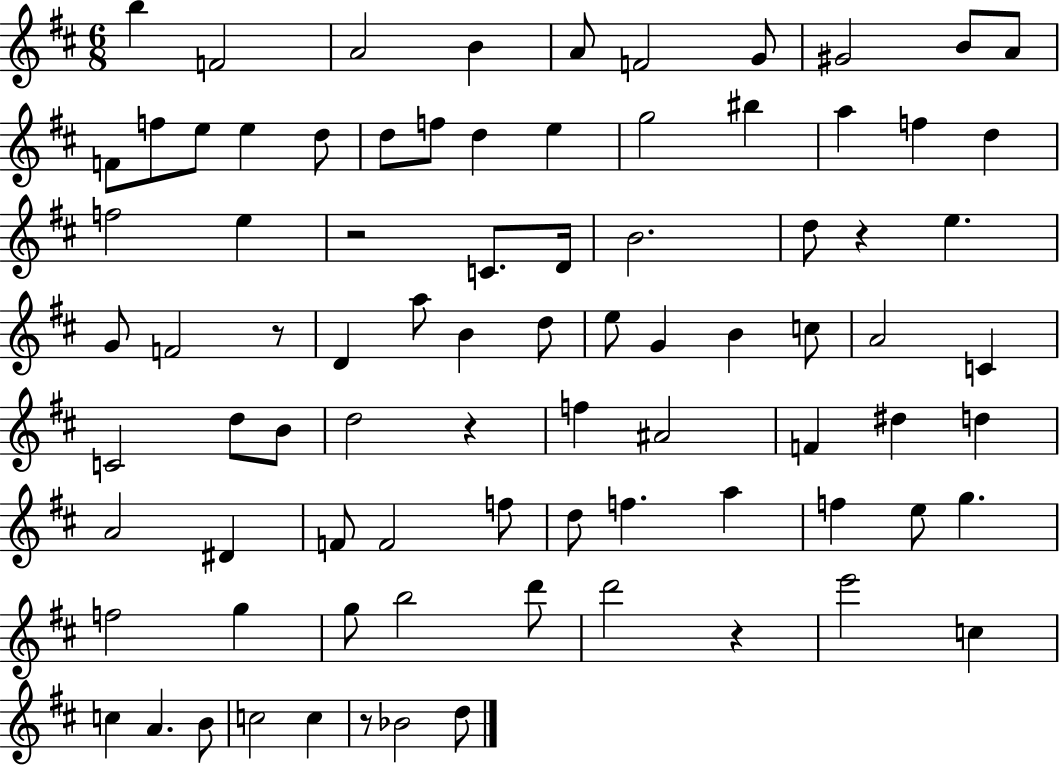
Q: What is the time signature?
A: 6/8